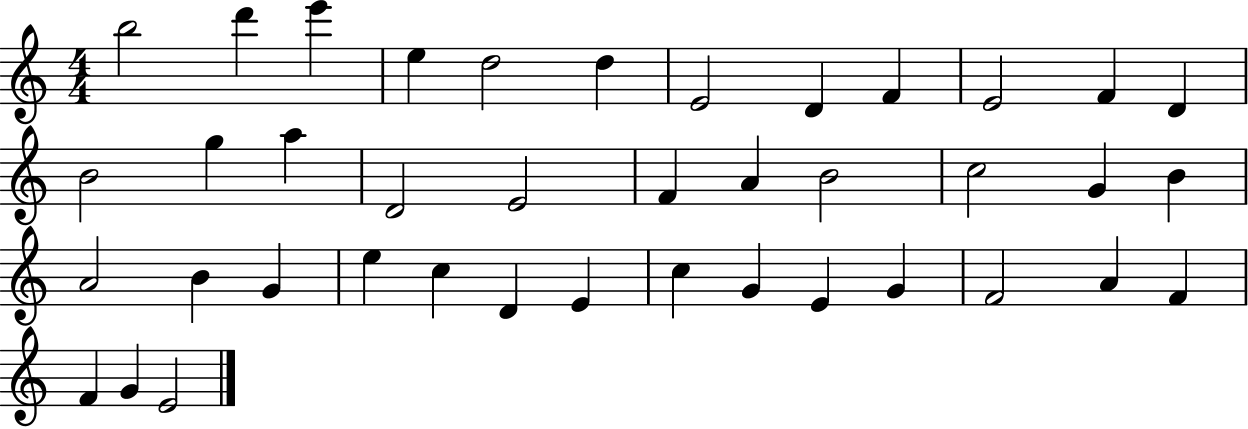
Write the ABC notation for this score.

X:1
T:
M:4/4
L:1/8
K:C
b4 d'2 e'2 | e2 d4 d2 | E4 D2 F2 | E4 F2 D2 |
B4 g2 a2 | D4 E4 | F2 A2 B4 | c4 G2 B2 |
A4 B2 G2 | e2 c2 D2 E2 | c2 G2 E2 G2 | F4 A2 F2 |
F2 G2 E4 |]